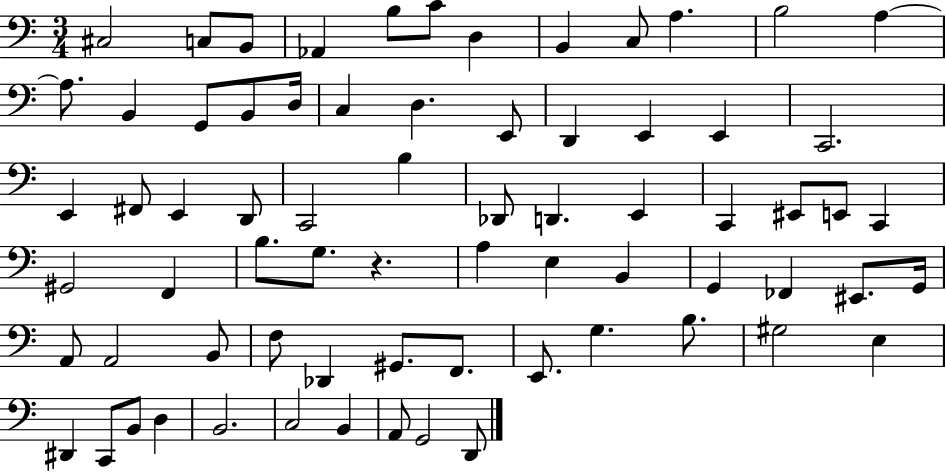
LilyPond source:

{
  \clef bass
  \numericTimeSignature
  \time 3/4
  \key c \major
  cis2 c8 b,8 | aes,4 b8 c'8 d4 | b,4 c8 a4. | b2 a4~ | \break a8. b,4 g,8 b,8 d16 | c4 d4. e,8 | d,4 e,4 e,4 | c,2. | \break e,4 fis,8 e,4 d,8 | c,2 b4 | des,8 d,4. e,4 | c,4 eis,8 e,8 c,4 | \break gis,2 f,4 | b8. g8. r4. | a4 e4 b,4 | g,4 fes,4 eis,8. g,16 | \break a,8 a,2 b,8 | f8 des,4 gis,8. f,8. | e,8. g4. b8. | gis2 e4 | \break dis,4 c,8 b,8 d4 | b,2. | c2 b,4 | a,8 g,2 d,8 | \break \bar "|."
}